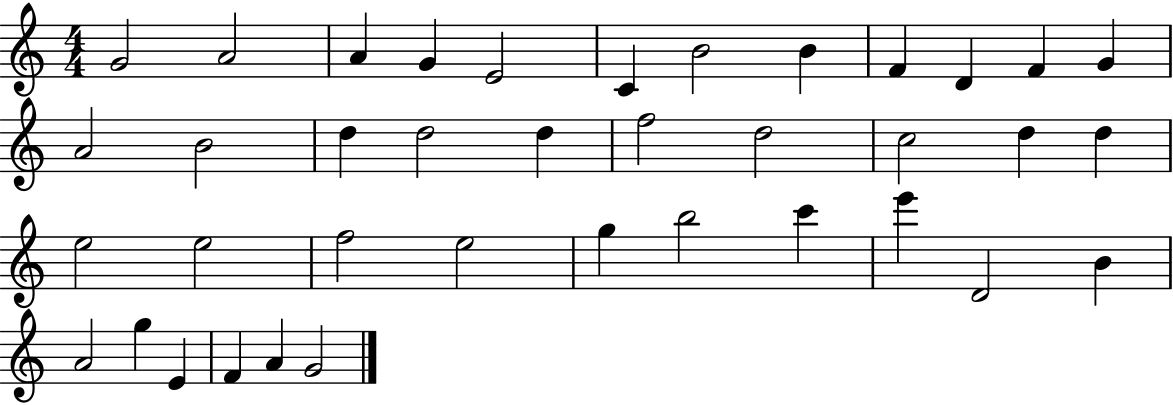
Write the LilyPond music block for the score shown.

{
  \clef treble
  \numericTimeSignature
  \time 4/4
  \key c \major
  g'2 a'2 | a'4 g'4 e'2 | c'4 b'2 b'4 | f'4 d'4 f'4 g'4 | \break a'2 b'2 | d''4 d''2 d''4 | f''2 d''2 | c''2 d''4 d''4 | \break e''2 e''2 | f''2 e''2 | g''4 b''2 c'''4 | e'''4 d'2 b'4 | \break a'2 g''4 e'4 | f'4 a'4 g'2 | \bar "|."
}